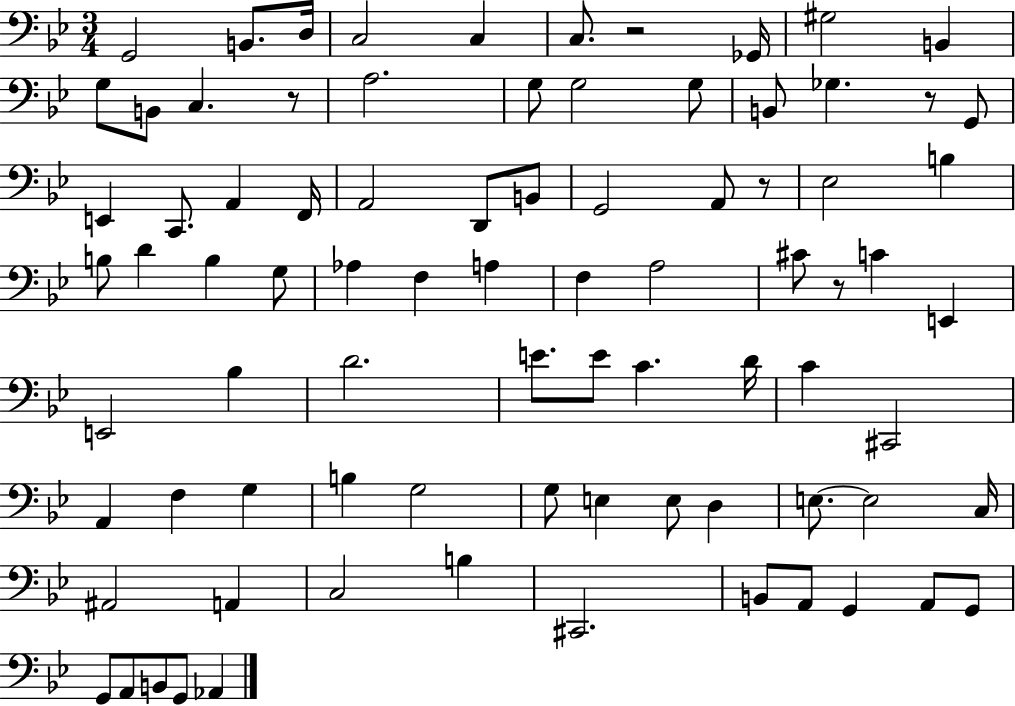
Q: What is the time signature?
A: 3/4